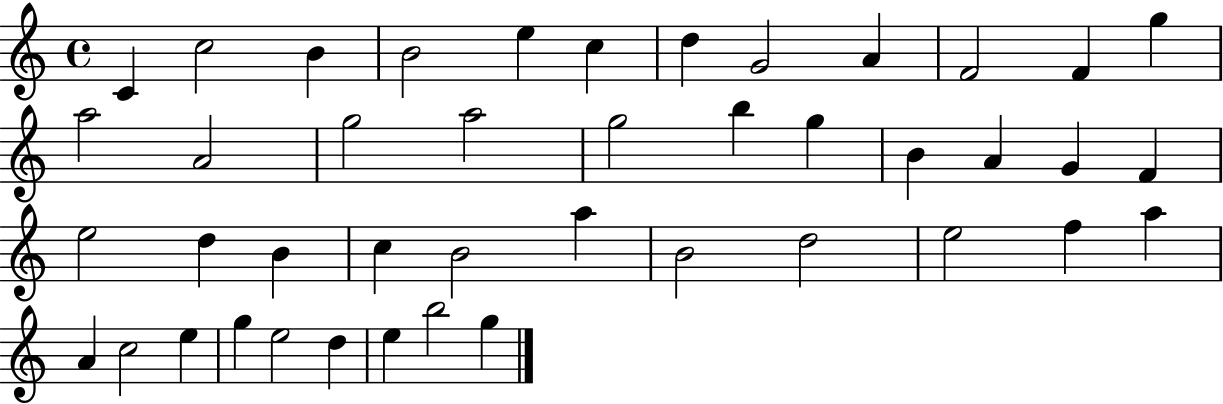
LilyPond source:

{
  \clef treble
  \time 4/4
  \defaultTimeSignature
  \key c \major
  c'4 c''2 b'4 | b'2 e''4 c''4 | d''4 g'2 a'4 | f'2 f'4 g''4 | \break a''2 a'2 | g''2 a''2 | g''2 b''4 g''4 | b'4 a'4 g'4 f'4 | \break e''2 d''4 b'4 | c''4 b'2 a''4 | b'2 d''2 | e''2 f''4 a''4 | \break a'4 c''2 e''4 | g''4 e''2 d''4 | e''4 b''2 g''4 | \bar "|."
}